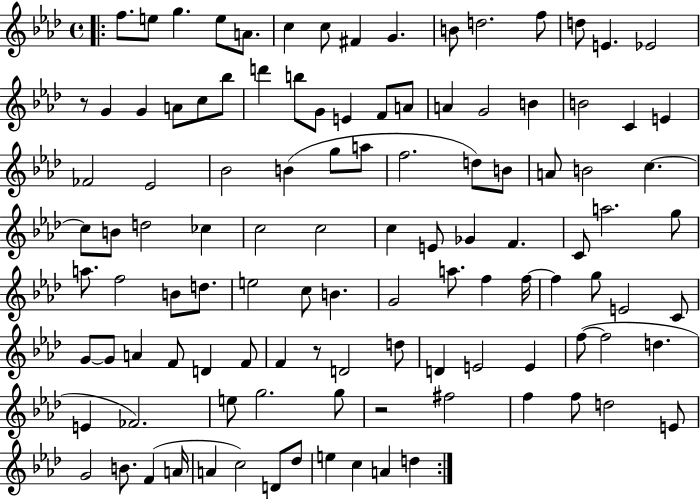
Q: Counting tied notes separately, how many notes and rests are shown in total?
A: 112